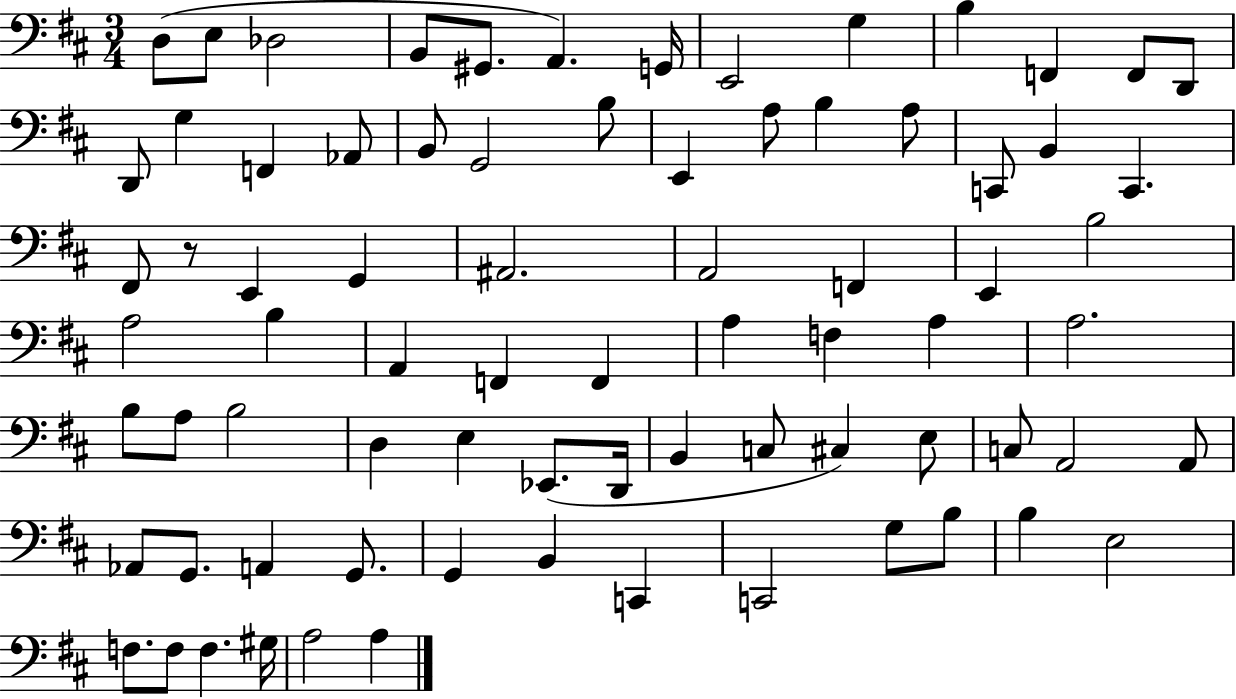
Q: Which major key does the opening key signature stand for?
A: D major